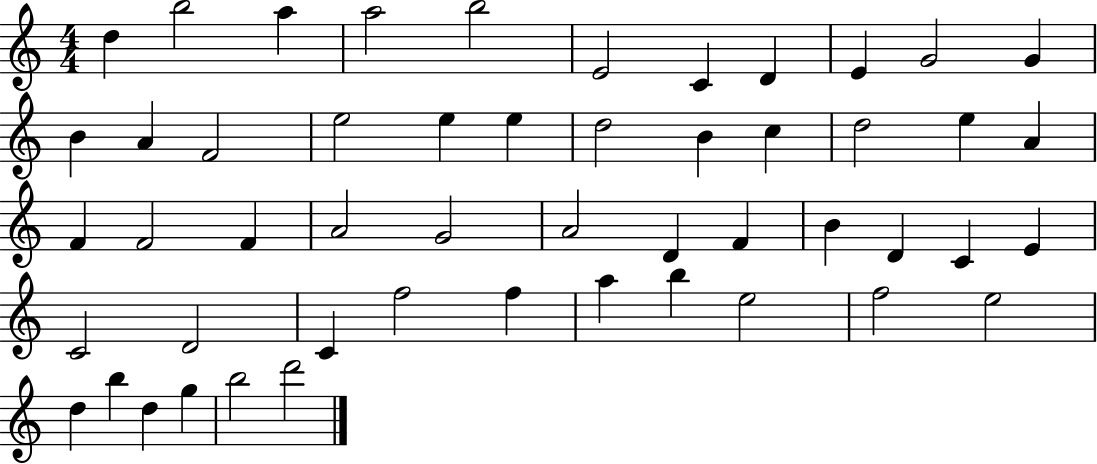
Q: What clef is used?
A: treble